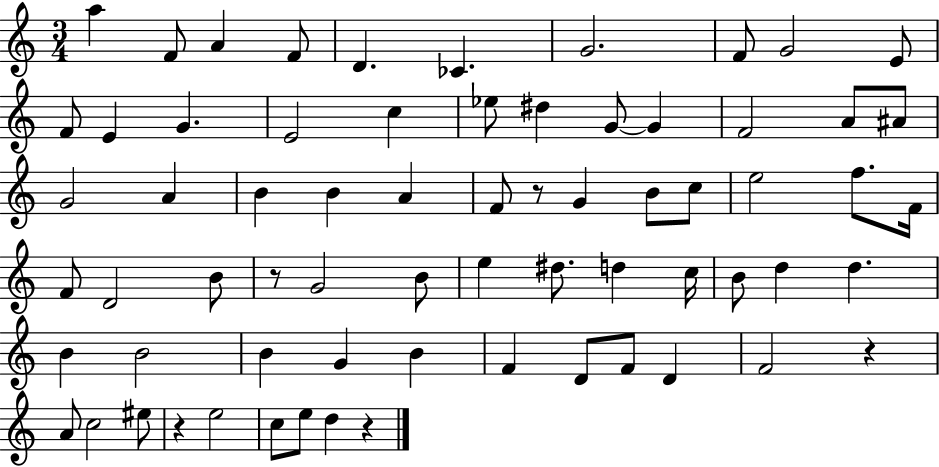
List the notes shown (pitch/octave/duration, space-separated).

A5/q F4/e A4/q F4/e D4/q. Cb4/q. G4/h. F4/e G4/h E4/e F4/e E4/q G4/q. E4/h C5/q Eb5/e D#5/q G4/e G4/q F4/h A4/e A#4/e G4/h A4/q B4/q B4/q A4/q F4/e R/e G4/q B4/e C5/e E5/h F5/e. F4/s F4/e D4/h B4/e R/e G4/h B4/e E5/q D#5/e. D5/q C5/s B4/e D5/q D5/q. B4/q B4/h B4/q G4/q B4/q F4/q D4/e F4/e D4/q F4/h R/q A4/e C5/h E#5/e R/q E5/h C5/e E5/e D5/q R/q